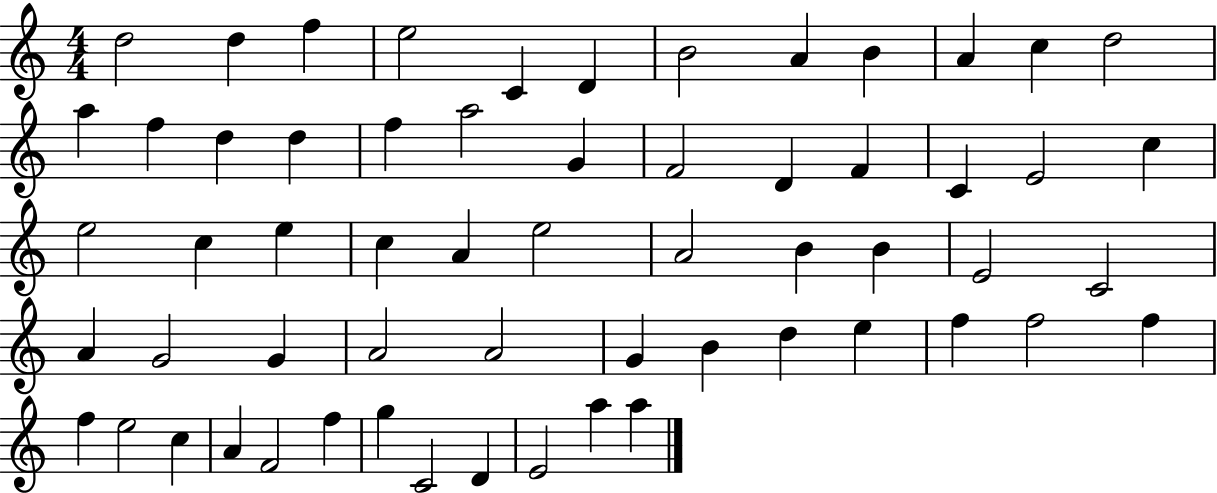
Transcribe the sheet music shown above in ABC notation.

X:1
T:
M:4/4
L:1/8
K:C
d4 d2 f2 | e4 C2 D2 | B4 A2 B2 | A2 c2 d4 |
a2 f2 d2 d2 | f2 a4 G2 | F4 D2 F2 | C2 E4 c2 |
e4 c2 e2 | c2 A2 e4 | A4 B2 B2 | E4 C4 |
A2 G4 G2 | A4 A4 | G2 B2 d2 e2 | f2 f4 f2 |
f2 e4 c2 | A2 F4 f2 | g2 C4 D2 | E4 a2 a2 |]